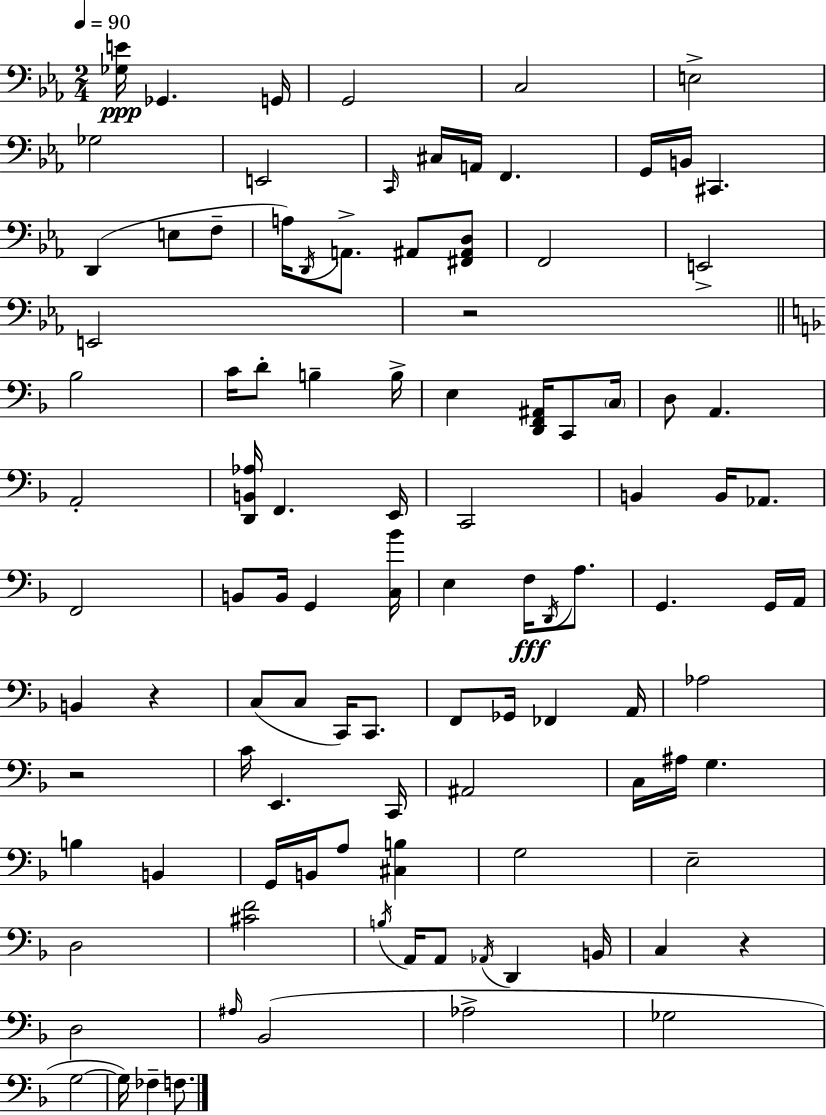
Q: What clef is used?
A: bass